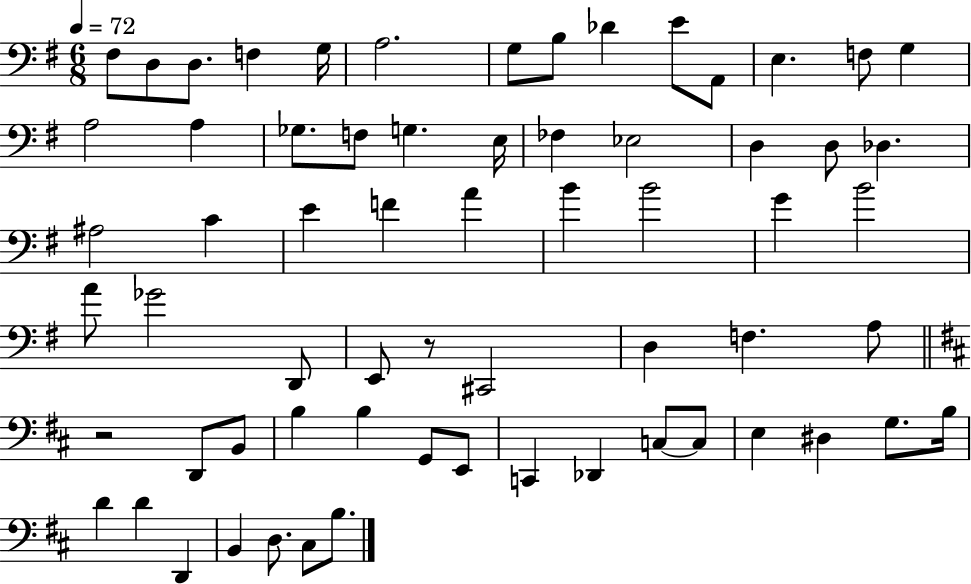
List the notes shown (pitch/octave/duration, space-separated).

F#3/e D3/e D3/e. F3/q G3/s A3/h. G3/e B3/e Db4/q E4/e A2/e E3/q. F3/e G3/q A3/h A3/q Gb3/e. F3/e G3/q. E3/s Fb3/q Eb3/h D3/q D3/e Db3/q. A#3/h C4/q E4/q F4/q A4/q B4/q B4/h G4/q B4/h A4/e Gb4/h D2/e E2/e R/e C#2/h D3/q F3/q. A3/e R/h D2/e B2/e B3/q B3/q G2/e E2/e C2/q Db2/q C3/e C3/e E3/q D#3/q G3/e. B3/s D4/q D4/q D2/q B2/q D3/e. C#3/e B3/e.